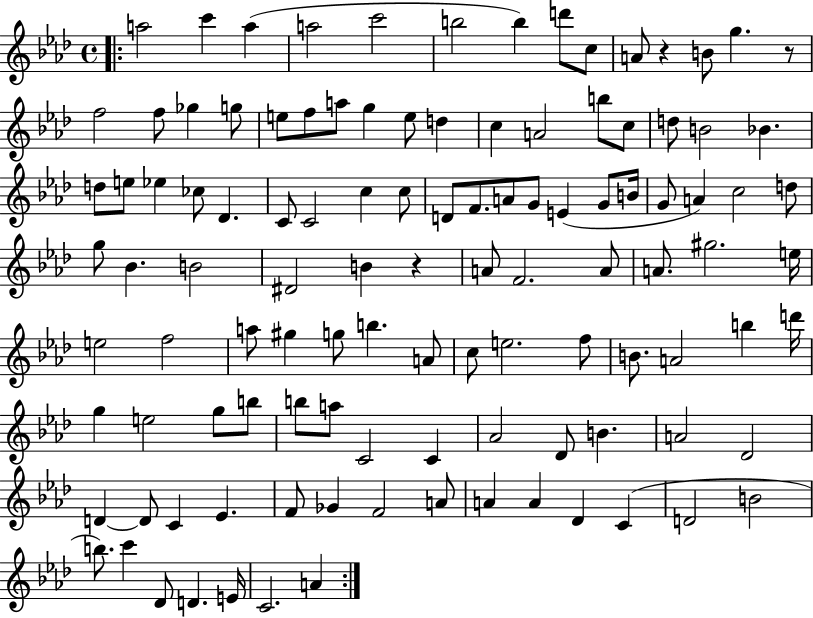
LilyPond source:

{
  \clef treble
  \time 4/4
  \defaultTimeSignature
  \key aes \major
  \repeat volta 2 { \bar ".|:" a''2 c'''4 a''4( | a''2 c'''2 | b''2 b''4) d'''8 c''8 | a'8 r4 b'8 g''4. r8 | \break f''2 f''8 ges''4 g''8 | e''8 f''8 a''8 g''4 e''8 d''4 | c''4 a'2 b''8 c''8 | d''8 b'2 bes'4. | \break d''8 e''8 ees''4 ces''8 des'4. | c'8 c'2 c''4 c''8 | d'8 f'8. a'8 g'8 e'4( g'8 b'16 | g'8 a'4) c''2 d''8 | \break g''8 bes'4. b'2 | dis'2 b'4 r4 | a'8 f'2. a'8 | a'8. gis''2. e''16 | \break e''2 f''2 | a''8 gis''4 g''8 b''4. a'8 | c''8 e''2. f''8 | b'8. a'2 b''4 d'''16 | \break g''4 e''2 g''8 b''8 | b''8 a''8 c'2 c'4 | aes'2 des'8 b'4. | a'2 des'2 | \break d'4~ d'8 c'4 ees'4. | f'8 ges'4 f'2 a'8 | a'4 a'4 des'4 c'4( | d'2 b'2 | \break b''8.) c'''4 des'8 d'4. e'16 | c'2. a'4 | }
}